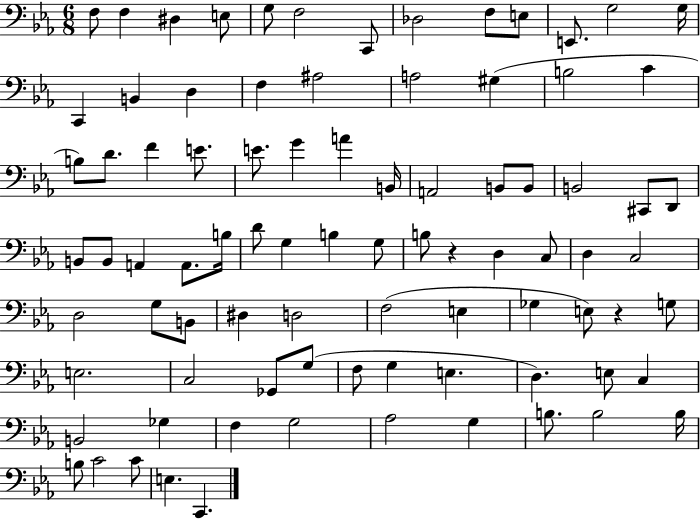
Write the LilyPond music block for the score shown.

{
  \clef bass
  \numericTimeSignature
  \time 6/8
  \key ees \major
  f8 f4 dis4 e8 | g8 f2 c,8 | des2 f8 e8 | e,8. g2 g16 | \break c,4 b,4 d4 | f4 ais2 | a2 gis4( | b2 c'4 | \break b8) d'8. f'4 e'8. | e'8. g'4 a'4 b,16 | a,2 b,8 b,8 | b,2 cis,8 d,8 | \break b,8 b,8 a,4 a,8. b16 | d'8 g4 b4 g8 | b8 r4 d4 c8 | d4 c2 | \break d2 g8 b,8 | dis4 d2 | f2( e4 | ges4 e8) r4 g8 | \break e2. | c2 ges,8 g8( | f8 g4 e4. | d4.) e8 c4 | \break b,2 ges4 | f4 g2 | aes2 g4 | b8. b2 b16 | \break b8 c'2 c'8 | e4. c,4. | \bar "|."
}